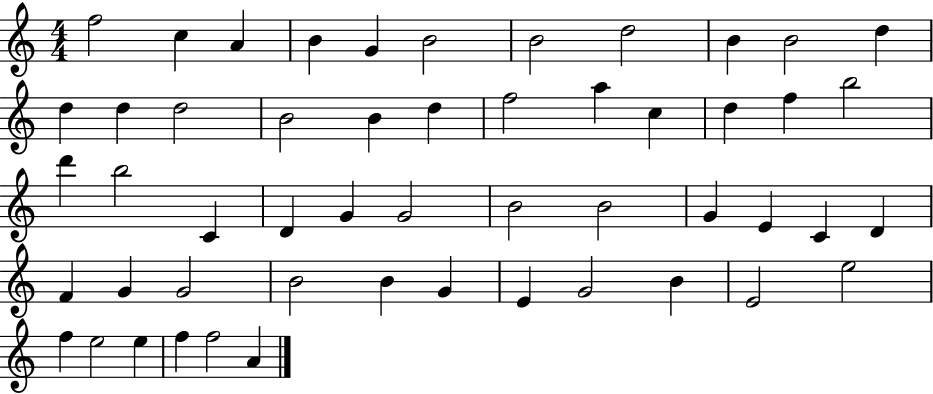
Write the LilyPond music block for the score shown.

{
  \clef treble
  \numericTimeSignature
  \time 4/4
  \key c \major
  f''2 c''4 a'4 | b'4 g'4 b'2 | b'2 d''2 | b'4 b'2 d''4 | \break d''4 d''4 d''2 | b'2 b'4 d''4 | f''2 a''4 c''4 | d''4 f''4 b''2 | \break d'''4 b''2 c'4 | d'4 g'4 g'2 | b'2 b'2 | g'4 e'4 c'4 d'4 | \break f'4 g'4 g'2 | b'2 b'4 g'4 | e'4 g'2 b'4 | e'2 e''2 | \break f''4 e''2 e''4 | f''4 f''2 a'4 | \bar "|."
}